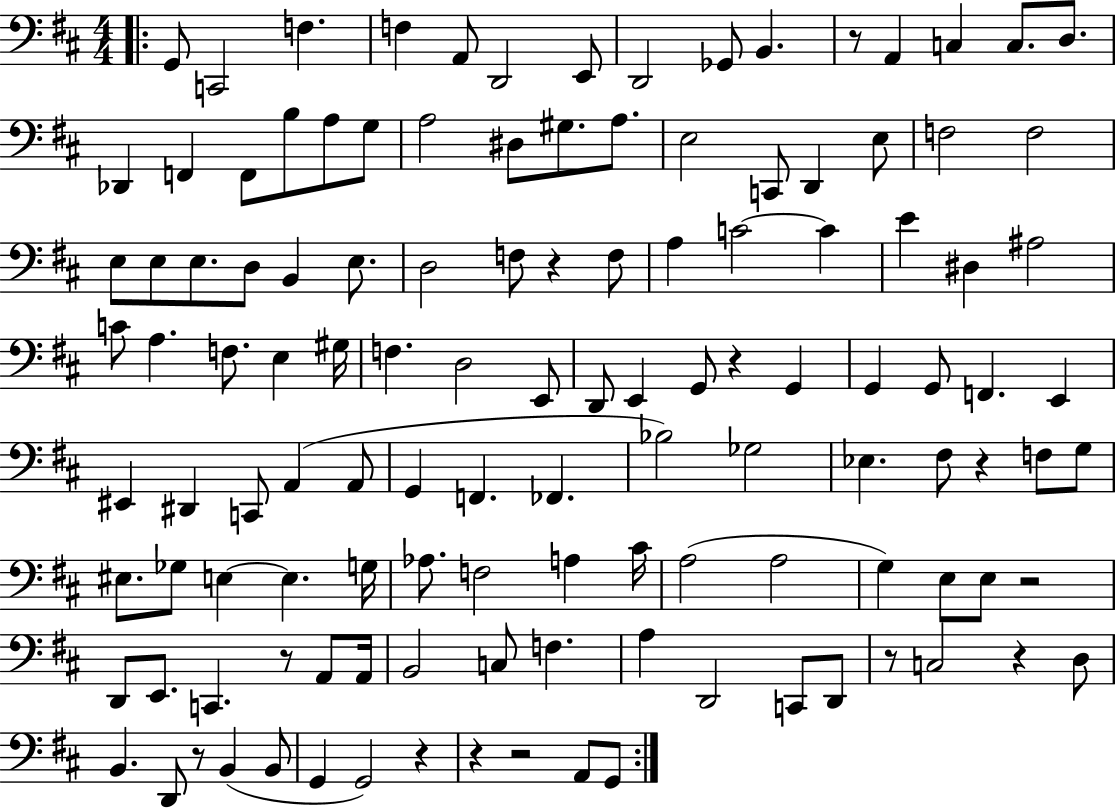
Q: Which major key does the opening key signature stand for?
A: D major